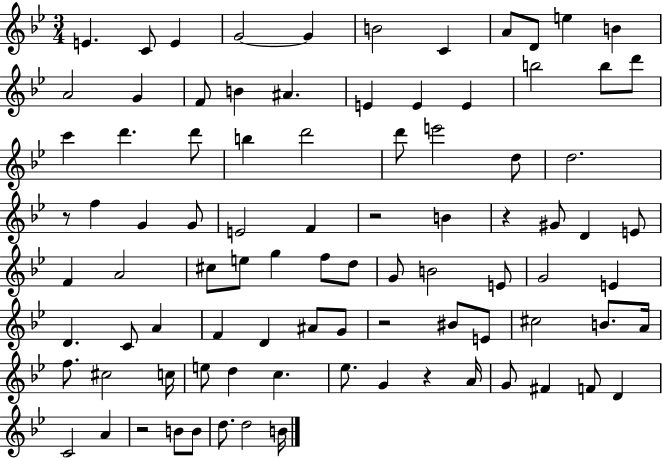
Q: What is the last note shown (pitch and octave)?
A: B4